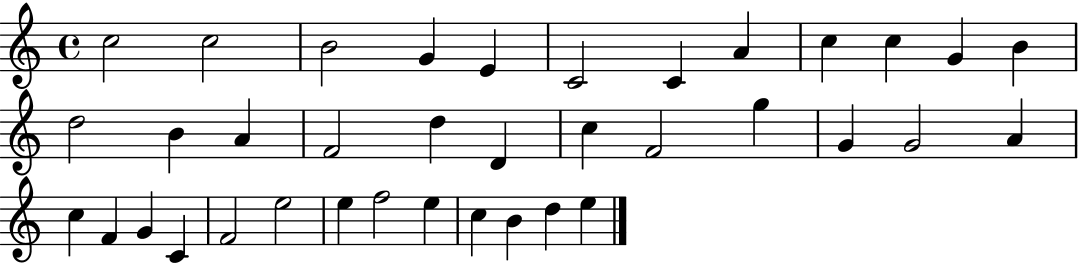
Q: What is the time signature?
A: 4/4